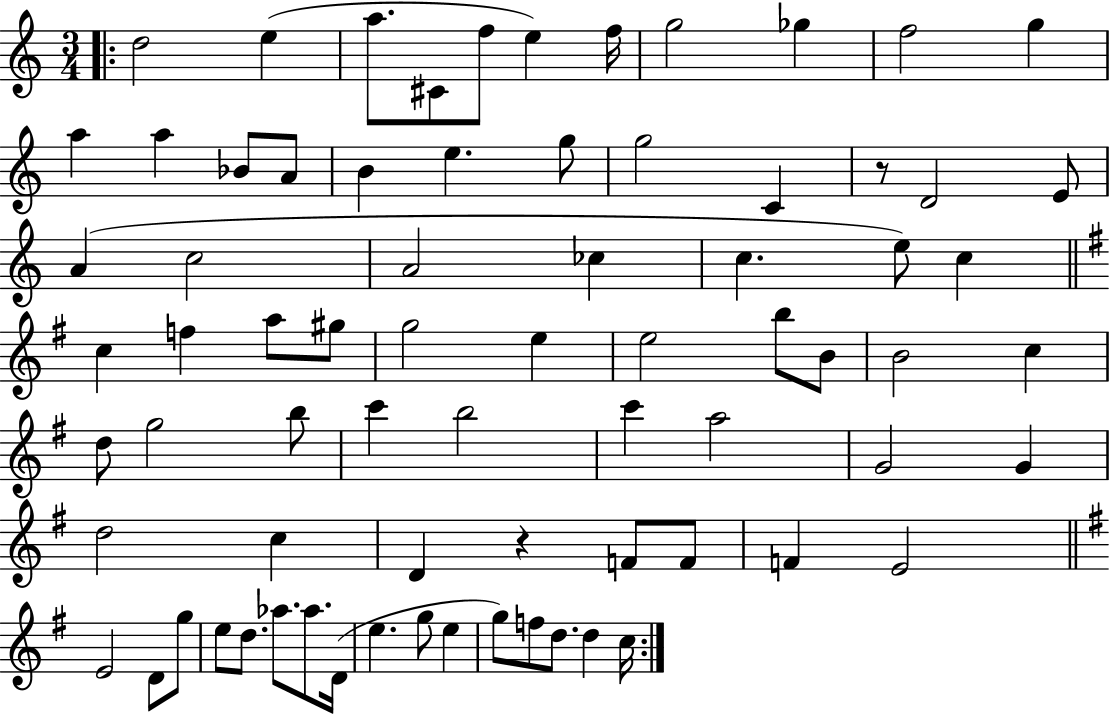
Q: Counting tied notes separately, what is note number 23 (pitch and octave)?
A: A4